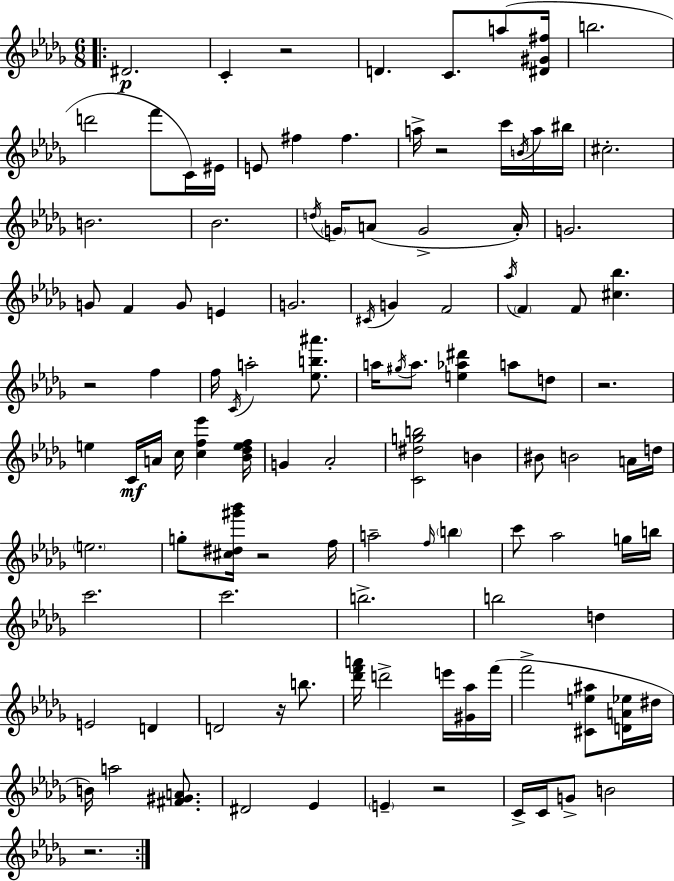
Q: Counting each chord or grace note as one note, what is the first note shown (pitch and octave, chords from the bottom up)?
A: D#4